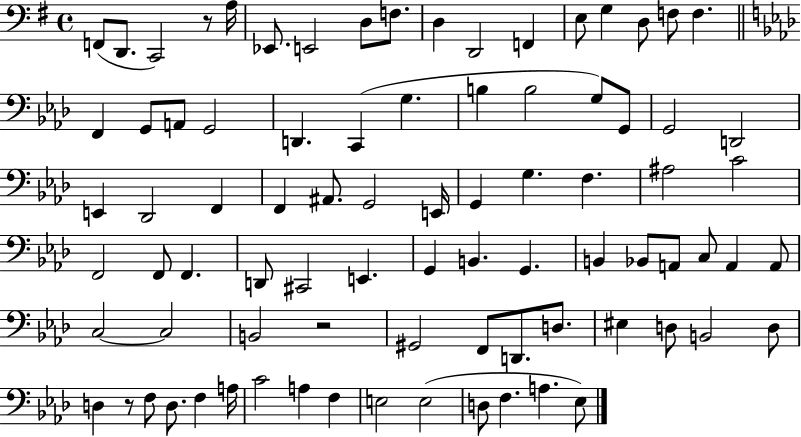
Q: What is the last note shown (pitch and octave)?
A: Eb3